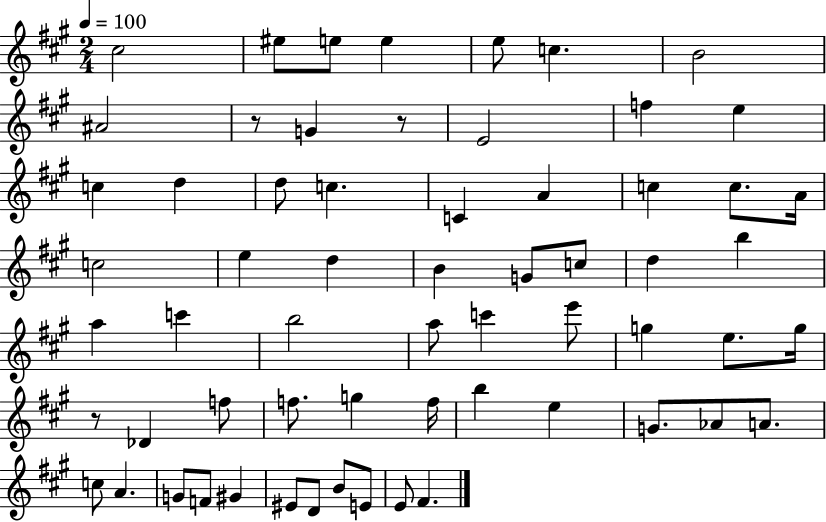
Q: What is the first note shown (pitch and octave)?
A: C#5